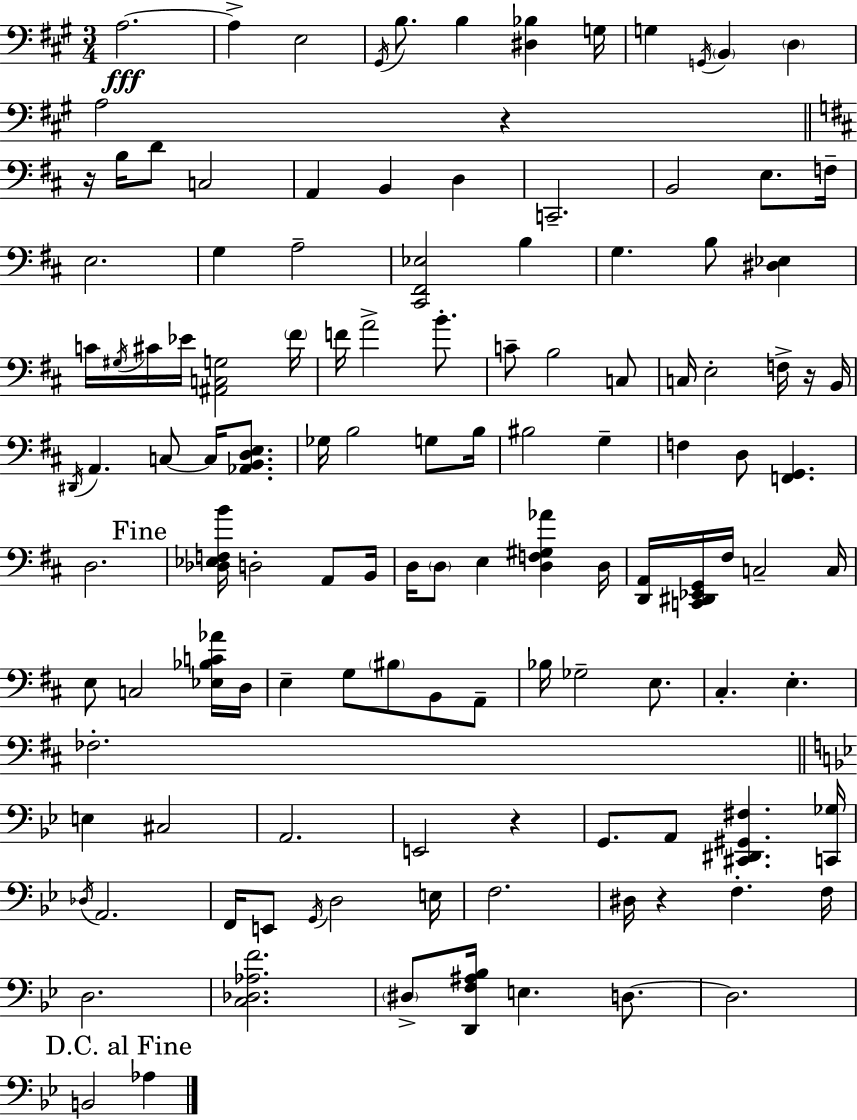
{
  \clef bass
  \numericTimeSignature
  \time 3/4
  \key a \major
  a2.~\fff | a4-> e2 | \acciaccatura { gis,16 } b8. b4 <dis bes>4 g16 | g4 \acciaccatura { g,16 } \parenthesize b,4 \parenthesize d4 | \break a2 r4 | \bar "||" \break \key d \major r16 b16 d'8 c2 | a,4 b,4 d4 | c,2.-- | b,2 e8. f16-- | \break e2. | g4 a2-- | <cis, fis, ees>2 b4 | g4. b8 <dis ees>4 | \break c'16 \acciaccatura { gis16 } cis'16 ees'16 <ais, c g>2 \parenthesize fis'16 | f'16 a'2-> b'8.-. | c'8-- b2 c8 | c16 e2-. f16-> r16 b,16 | \break \acciaccatura { dis,16 } a,4. c8~ c16 <aes, b, d e>8. | ges16 b2 g8 b16 | bis2 g4-- | f4 d8 <f, g,>4. | \break d2. | \once \override Score.RehearsalMark.break-visibility = #begin-of-line-invisible \once \override Score.RehearsalMark.self-alignment-X = #RIGHT \mark "Fine" <des ees f b'>16 d2-. a,8 b,16 | d16 \parenthesize d8 e4 <d f gis aes'>4 d16 | <d, a,>16 <c, dis, ees, g,>16 fis16 c2-- c16 | \break e8 c2 <ees bes c' aes'>16 d16 | e4-- g8 \parenthesize bis8 b,8 a,8-- | bes16 ges2-- e8. | cis4.-. e4.-. | \break fes2.-. | \bar "||" \break \key bes \major e4 cis2 | a,2. | e,2 r4 | g,8. a,8 <cis, dis, gis, fis>4. <c, ges>16 | \break \acciaccatura { des16 } a,2. | f,16 e,8 \acciaccatura { g,16 } d2 e16 | f2. | dis16 r4 f4.-. f16 | \break d2. | <c des aes f'>2. | \parenthesize dis8-> <d, f ais bes>16 e4. d8.~ | d2. | \break b,2 aes4 | \once \override Score.RehearsalMark.break-visibility = #begin-of-line-invisible \once \override Score.RehearsalMark.self-alignment-X = #RIGHT \mark "D.C. al Fine" \bar "|."
}